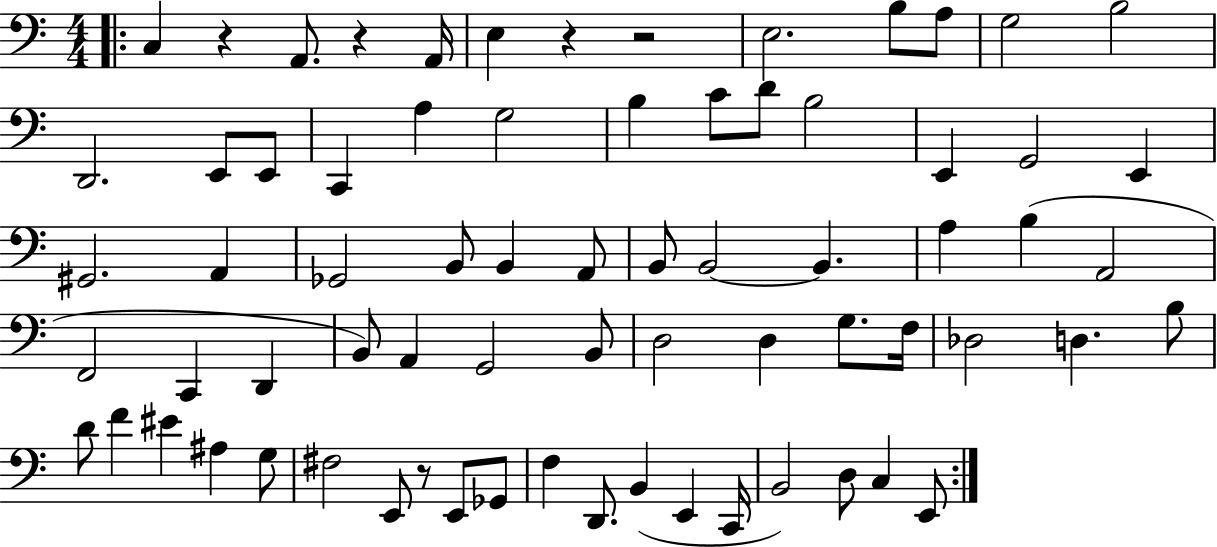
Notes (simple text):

C3/q R/q A2/e. R/q A2/s E3/q R/q R/h E3/h. B3/e A3/e G3/h B3/h D2/h. E2/e E2/e C2/q A3/q G3/h B3/q C4/e D4/e B3/h E2/q G2/h E2/q G#2/h. A2/q Gb2/h B2/e B2/q A2/e B2/e B2/h B2/q. A3/q B3/q A2/h F2/h C2/q D2/q B2/e A2/q G2/h B2/e D3/h D3/q G3/e. F3/s Db3/h D3/q. B3/e D4/e F4/q E#4/q A#3/q G3/e F#3/h E2/e R/e E2/e Gb2/e F3/q D2/e. B2/q E2/q C2/s B2/h D3/e C3/q E2/e